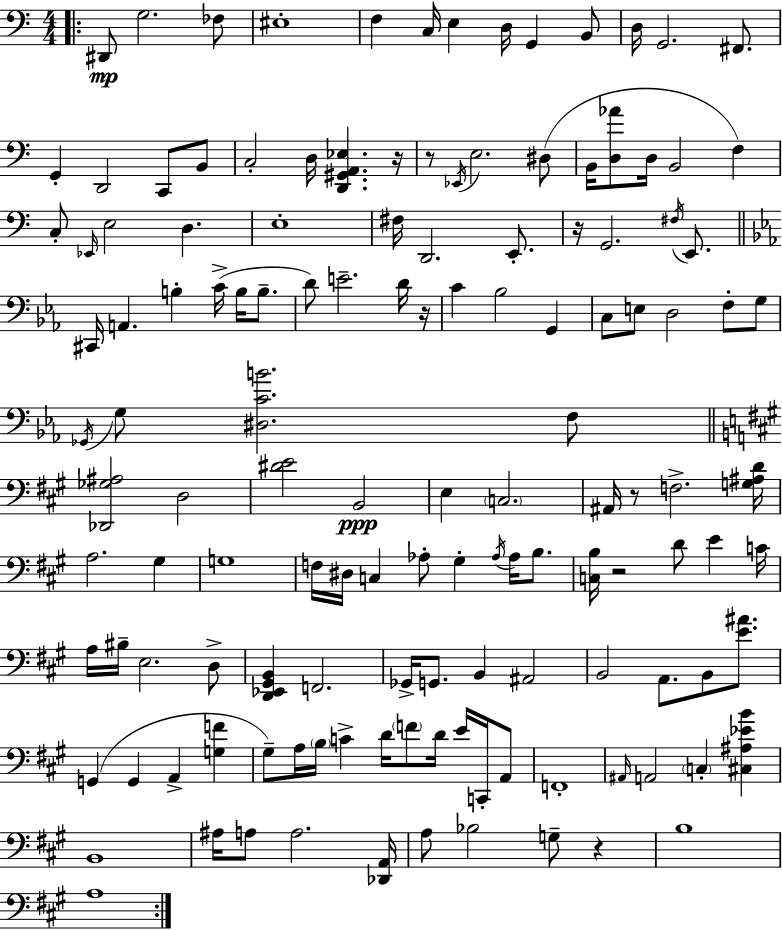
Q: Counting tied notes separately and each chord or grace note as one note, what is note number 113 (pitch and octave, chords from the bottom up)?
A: F2